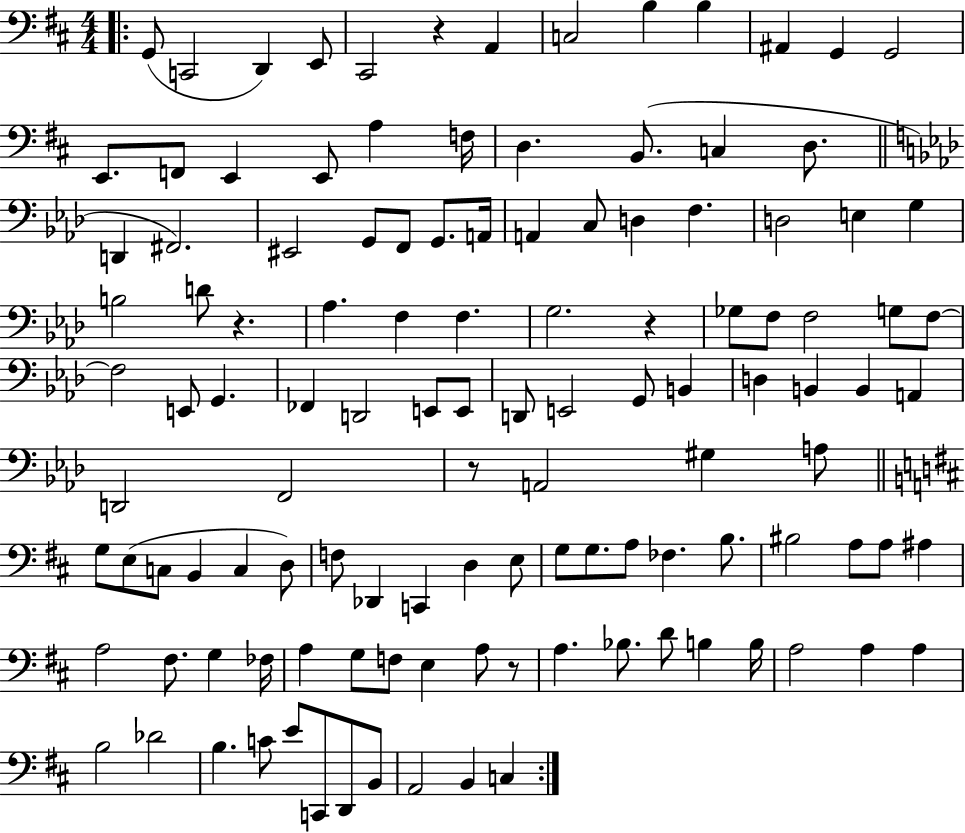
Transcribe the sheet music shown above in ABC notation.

X:1
T:
M:4/4
L:1/8
K:D clef=bass
|: (G,, =C,,4 D,,2) E,, | C,,4 z2 A,,2 | =C,4 B,2 B,2 | ^A,,2 G,,2 G,,4 |
E,,3/2 =F,, E,,2 E,, A,2 =F,/2 | D,3 (B,,3/2 =C,2 D,3/2 ||
K:Ab clef=bass
=D,,2 ^F,,6) | ^E,,4 G,, F,, G,,3/2 =A,,/2 | =A,,2 C, =D,2 F,3 | =D,4 =E,2 G,2 |
=B,4 =D z3 | A,3 F,2 F,3 | G,6 z2 | _G, F, F,4 =G, F,- |
F,4 =E,, G,,3 | _F,,2 =D,,4 =E,, =E,, | =D,, =E,,4 G,, =B,,2 | =D,2 =B,,2 =B,,2 =A,,2 |
=D,,4 F,,4 | z =A,,4 ^G,2 =A, ||
K:D clef=bass
G, (E, =C, B,,2 =C,2 D,) | =F, _D,,2 =C,,2 =D,2 E, | G, G,3/2 A, _F,3 B,3/2 | ^B,4 A, A, ^A,2 |
A,4 F,3/2 G,2 _F,/2 | A,2 G, =F, E,2 A, z | A,3 _B,3/2 D =B,2 =B,/2 | A,4 A,2 A,2 |
B,4 _D4 | B,3 =C E =C,, D,, B,, | A,,4 B,,2 =C,2 :|